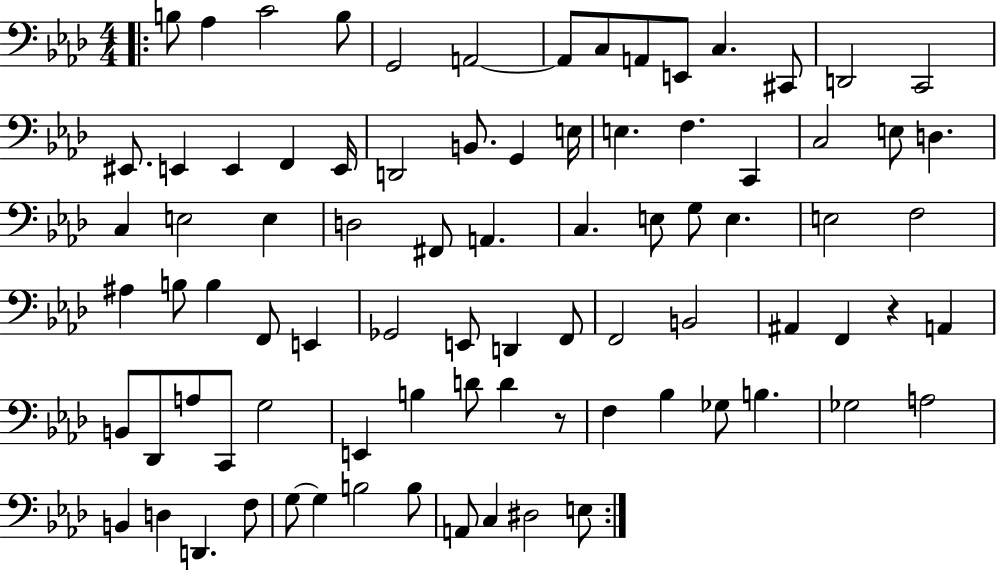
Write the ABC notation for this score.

X:1
T:
M:4/4
L:1/8
K:Ab clef=bass
|: =B, A,2 C4 =B, | G,,4 =A,,4- | =A,, C, =A,, =E,, C,3 ^C,, | =D,,4 C,,4 |
^E,,3/2 =E,,2 =E,,2 F,,2 =E,,/2 | =D,,4 =B,,3/2 G,,2 =E,/2 | =E,3 F,3 C,,2 | C,4 =E, =D,3 |
C,2 =E,4 =E,2 | =D,4 ^F,, =A,,3 | C,3 =E, G, =E,3 | =E,4 F,4 |
^A,2 =B, =B,2 F,, =E,,2 | _G,,4 =E,, =D,,2 F,, | F,,4 =B,,4 | ^A,,2 F,,2 z2 =A,,2 |
=B,, D,, =A, C,, G,4 | =E,,2 =B,2 =D =D2 z | F,2 B,2 _G, =B,3 | _G,4 =A,4 |
=B,,2 =D,2 =D,,3 F, | G,- G,2 =B,4 =B, | =A,, C,2 ^D,4 =E, :|